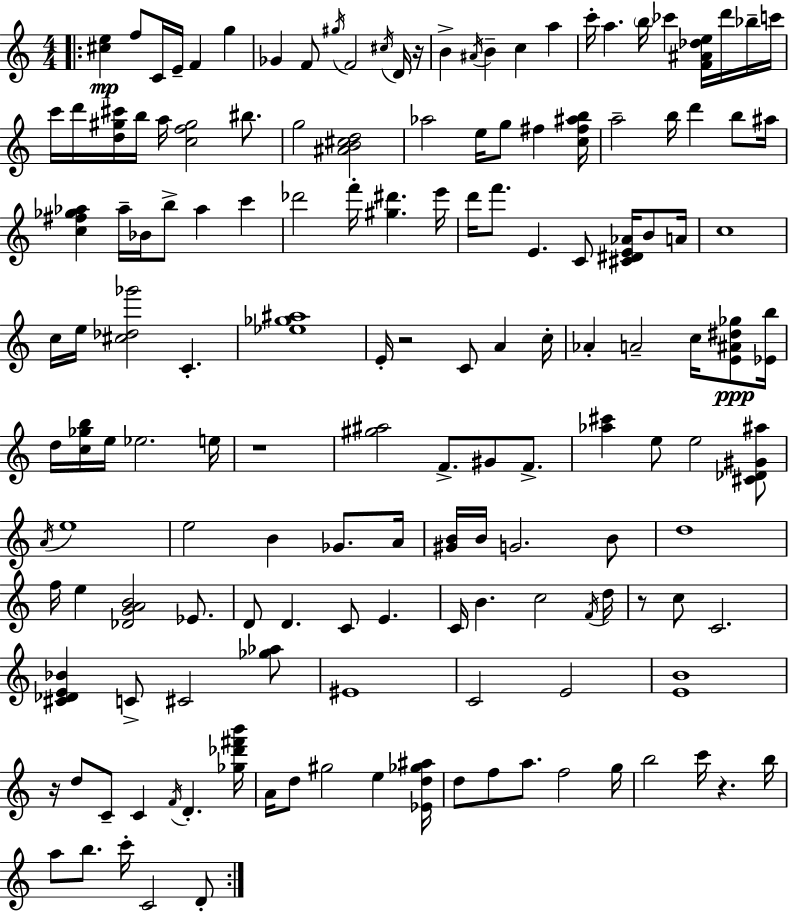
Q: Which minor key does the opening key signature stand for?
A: A minor